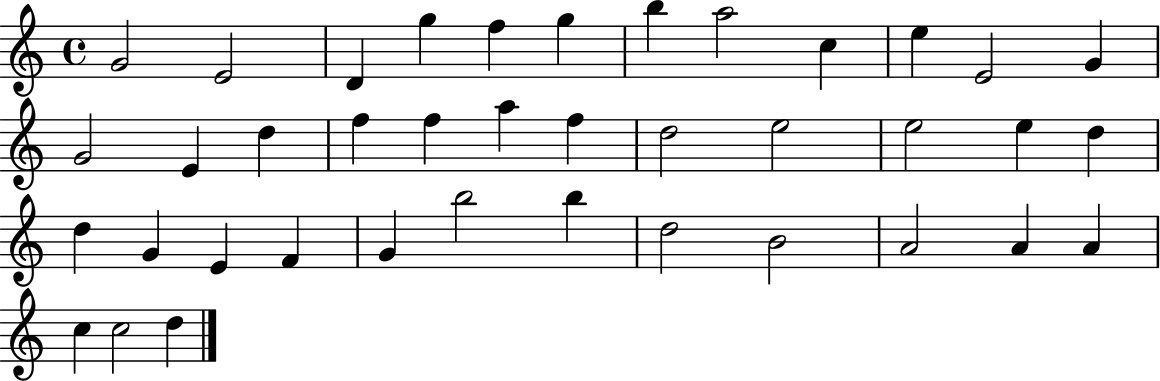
G4/h E4/h D4/q G5/q F5/q G5/q B5/q A5/h C5/q E5/q E4/h G4/q G4/h E4/q D5/q F5/q F5/q A5/q F5/q D5/h E5/h E5/h E5/q D5/q D5/q G4/q E4/q F4/q G4/q B5/h B5/q D5/h B4/h A4/h A4/q A4/q C5/q C5/h D5/q